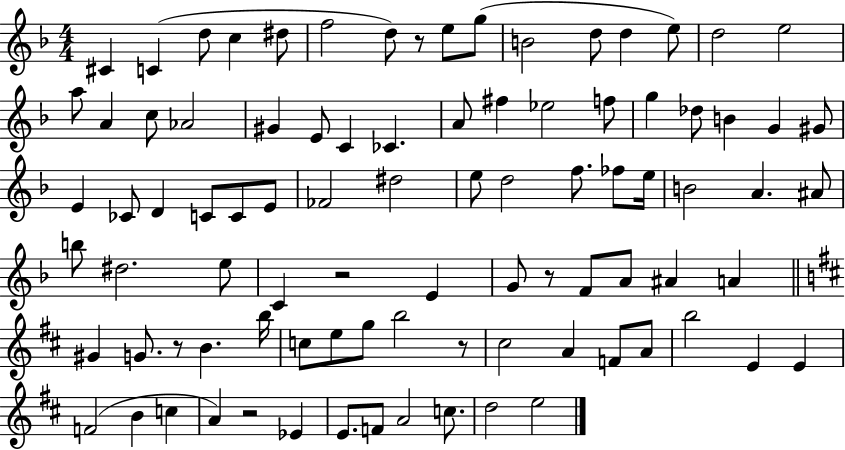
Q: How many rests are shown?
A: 6